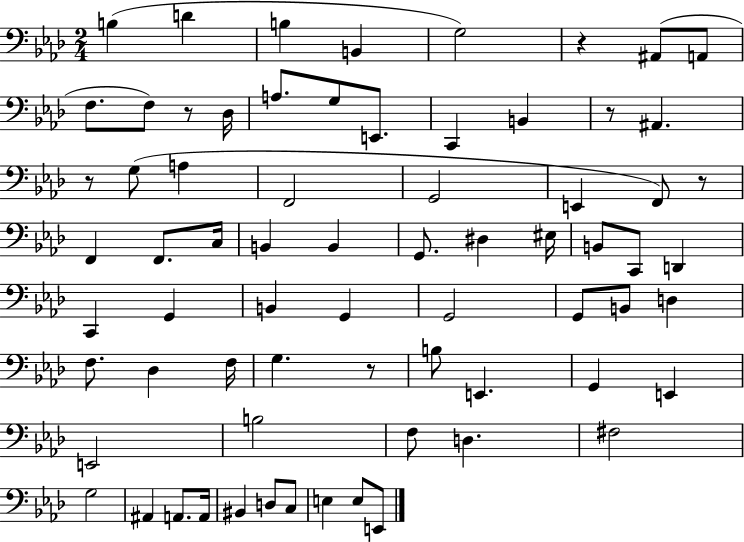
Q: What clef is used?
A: bass